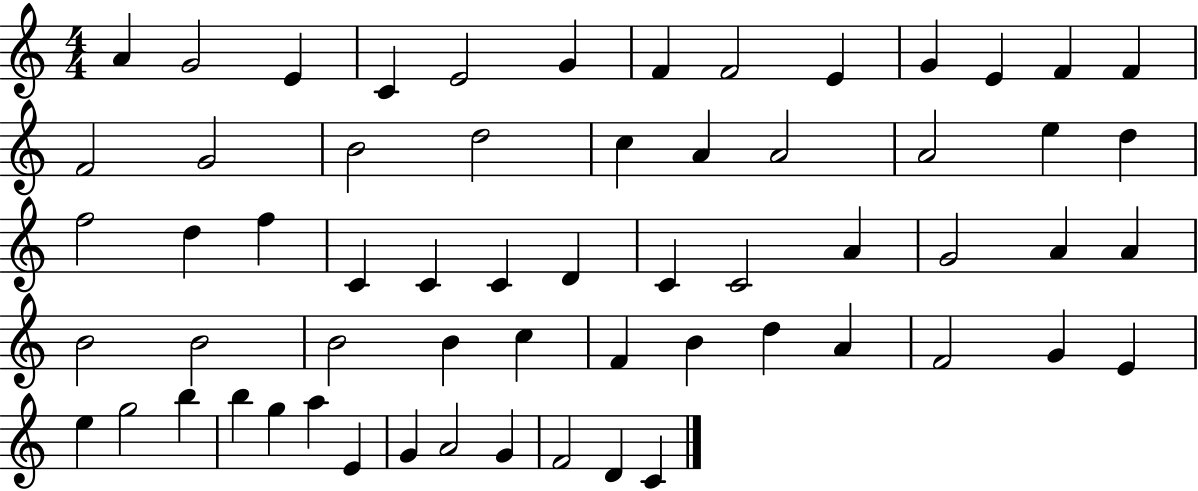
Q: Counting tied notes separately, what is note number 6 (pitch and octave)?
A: G4